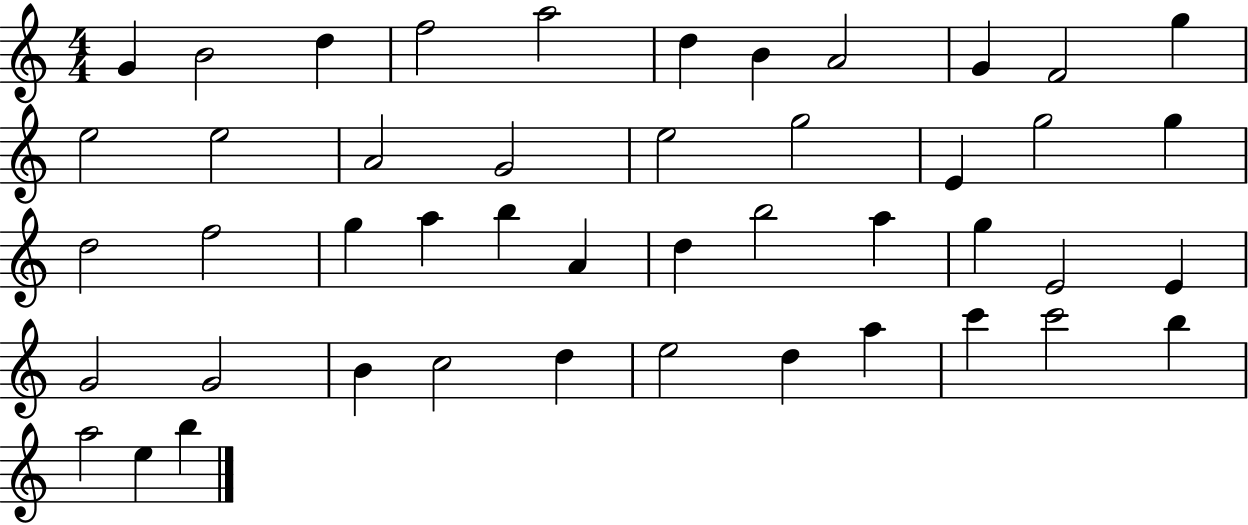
G4/q B4/h D5/q F5/h A5/h D5/q B4/q A4/h G4/q F4/h G5/q E5/h E5/h A4/h G4/h E5/h G5/h E4/q G5/h G5/q D5/h F5/h G5/q A5/q B5/q A4/q D5/q B5/h A5/q G5/q E4/h E4/q G4/h G4/h B4/q C5/h D5/q E5/h D5/q A5/q C6/q C6/h B5/q A5/h E5/q B5/q